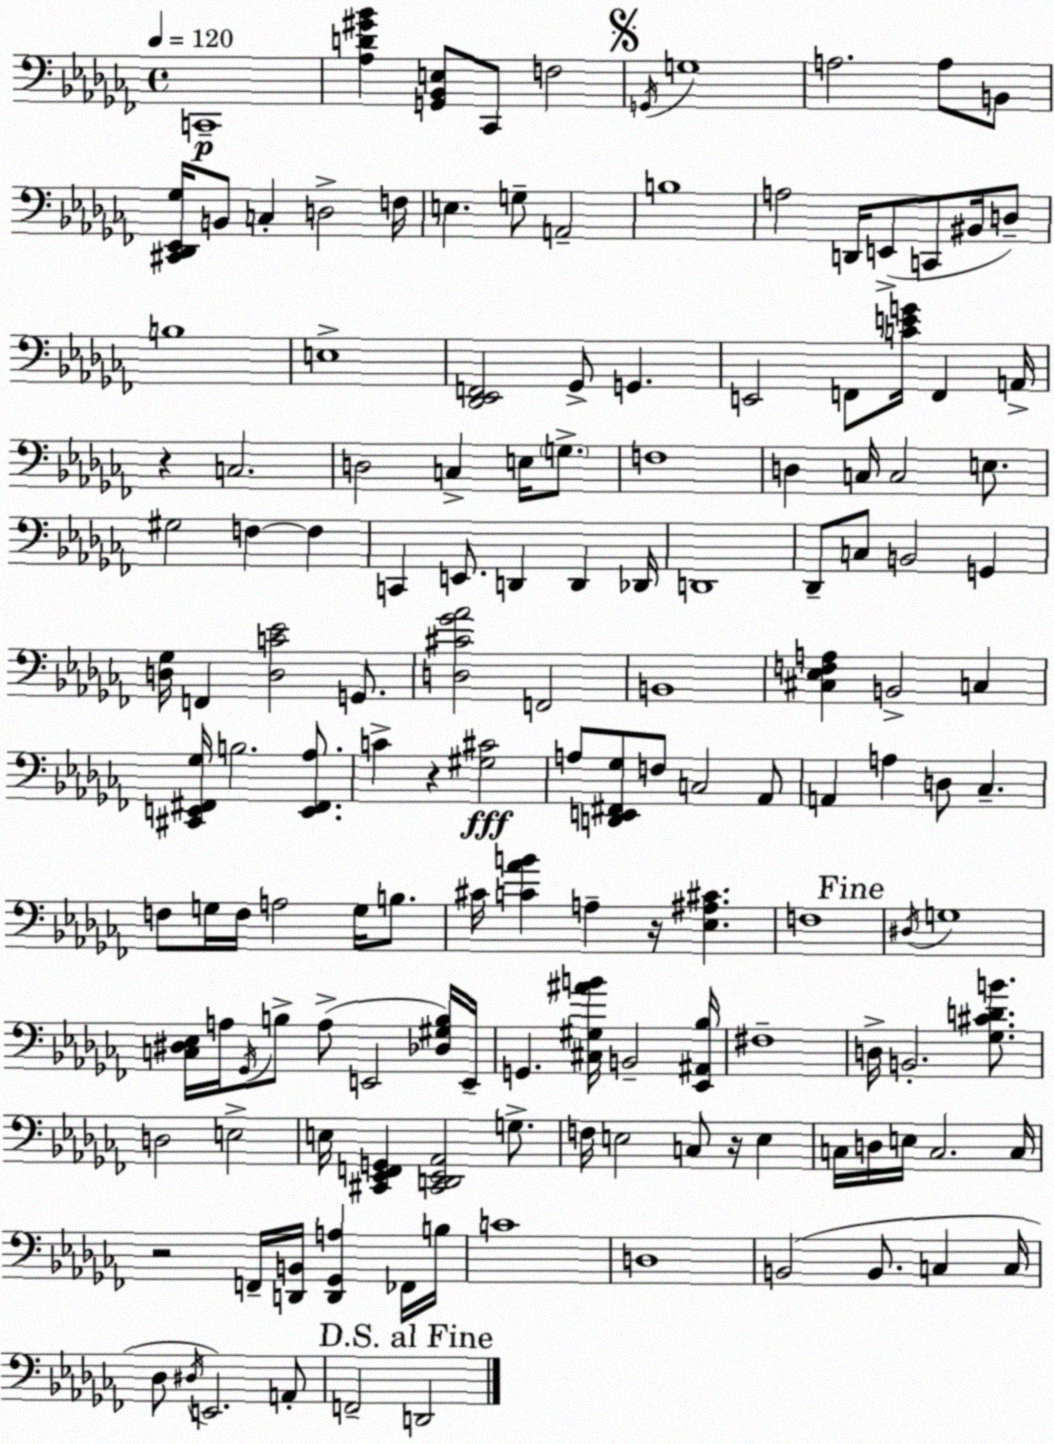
X:1
T:
M:C
L:1/8
Q:1/4=120
K:Abm clef=bass
!p!!tenuto!=C,,8 | [A,=D^GB]2 [=G,,B,,=E,] C,, =F,4 !segno!| {/=G,,/2} =G,8 | =A,6 =A, =B,, |
[^C,,D,,E,,G,]/2 =B,, .=C,2 !accent!=D,4 =F,/2 | =E,3 !tenuto!=G, !tenuto!=A,,4 | =B,8 | =A,4 =D,,/2 (!accent!=E,, =C,, ^B,,/2 !tenuto!=D,) |
=B,8 | !accent!=E,8 | [D,,E,,=F,,]4 !accent!G,, =G,,3 | =E,,4 =F,, [=C=E=G]/2 =F,,2 !accent!=A,,/2 |
z2 =C,6 | =D,4 !accent!=C,2 =E,/2 !accent!=G,3/2 | =F,8 | =D,2 =C,/2 =C,4 =E,3/2 |
^G,4 =F,2- =F,2 | =C,,2 =E,,3/2 =D,,2 =D,,2 _D,,/2 | =D,,8 | !tenuto!D,, =C, =B,,4 =G,,2 |
[=D,G,]/2 =F,,2 [=D,=CE]4 =G,,3/2 | [=D,^CGA]4 =F,,4 | =B,,8 | [^C,E,=F,=A,]2 !accent!=B,,4 =C,2 |
[^C,,=E,,^F,,G,]/2 =B,6 [=E,,^F,,A,]3/2 | !accent!=C2 z2 !fff![^G,^C]4 | =A, [=D,,=E,,^F,,G,] =F, =C,4 _A,, | =A,,2 =A,2 =D, !tenuto!C,3 |
=F, =G,/2 =F,/2 =A,4 =G,/2 =B,3/2 | ^C/2 [=CA=B]2 !tenuto!=A,2 z/2 [E,^A,^C]3 | =F,8 "^Fine"| {/^D,/2} =G,8 |
[=C,^D,E,]/2 =A,/2 {/G,,/2} !accent!=B, (!accent!=A, =E,,4 [_D,^G,=B,]/2) !tenuto!=E,,/2 | =G,,3 [^C,^G,^A=B]/2 !tenuto!=B,,4 [E,,^A,,_B,]/2 | !tenuto!^F,8 | !accent!=D,/2 .=B,,6 [G,^C=D=B]3/2 |
=D,4 !accent!=E,4 | =E,/2 [^C,,_E,,=F,,=G,,]2 [^C,,=D,,_E,,A,,]4 !accent!=G,3/2 | =F,/2 =E,4 =C, z/2 =E,2 | =C,/2 =D,/2 =E,/2 =C,6 =C,/2 |
z4 !tenuto!=F,,/2 [=D,,=B,,]/2 [=D,,G,,=A,]2 _F,,/2 =B,/2 | =C8 | =D,8 | (=B,,4 =B,,3/2 =C,2 =C,/2 |
D, {/^D,/2} =E,,6) .=A,, | !tenuto!=F,,4 =D,,4 "^D.S. al Fine"|]